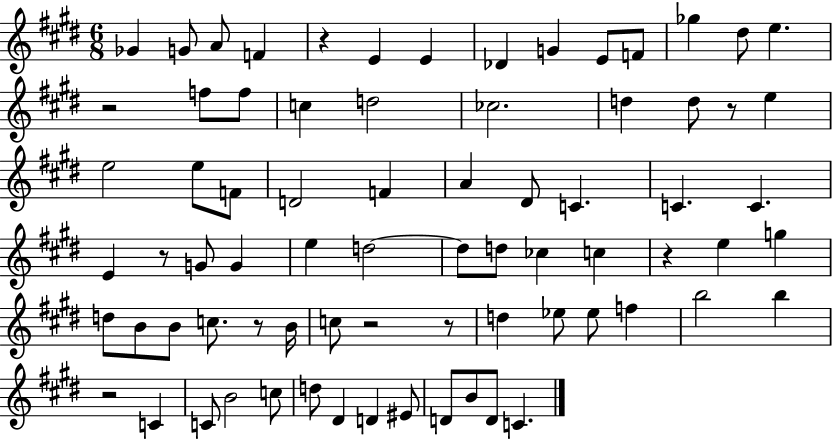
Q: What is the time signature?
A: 6/8